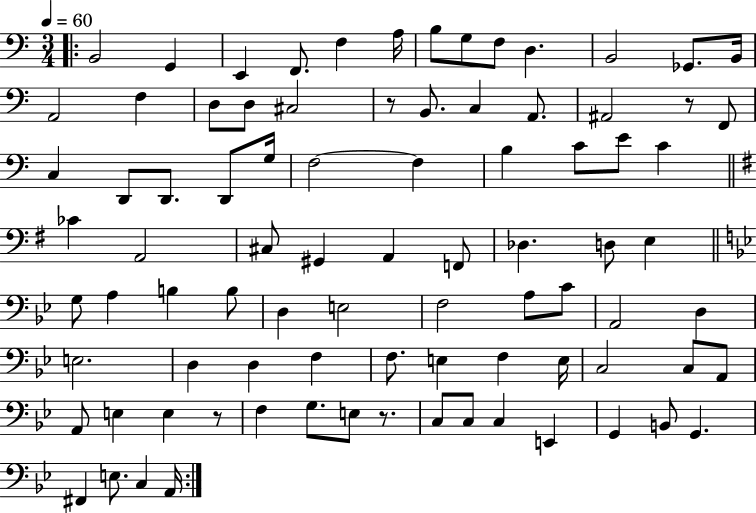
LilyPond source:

{
  \clef bass
  \numericTimeSignature
  \time 3/4
  \key c \major
  \tempo 4 = 60
  \repeat volta 2 { \bar ".|:" b,2 g,4 | e,4 f,8. f4 a16 | b8 g8 f8 d4. | b,2 ges,8. b,16 | \break a,2 f4 | d8 d8 cis2 | r8 b,8. c4 a,8. | ais,2 r8 f,8 | \break c4 d,8 d,8. d,8 g16 | f2~ f4 | b4 c'8 e'8 c'4 | \bar "||" \break \key e \minor ces'4 a,2 | cis8 gis,4 a,4 f,8 | des4. d8 e4 | \bar "||" \break \key bes \major g8 a4 b4 b8 | d4 e2 | f2 a8 c'8 | a,2 d4 | \break e2. | d4 d4 f4 | f8. e4 f4 e16 | c2 c8 a,8 | \break a,8 e4 e4 r8 | f4 g8. e8 r8. | c8 c8 c4 e,4 | g,4 b,8 g,4. | \break fis,4 e8. c4 a,16 | }
}